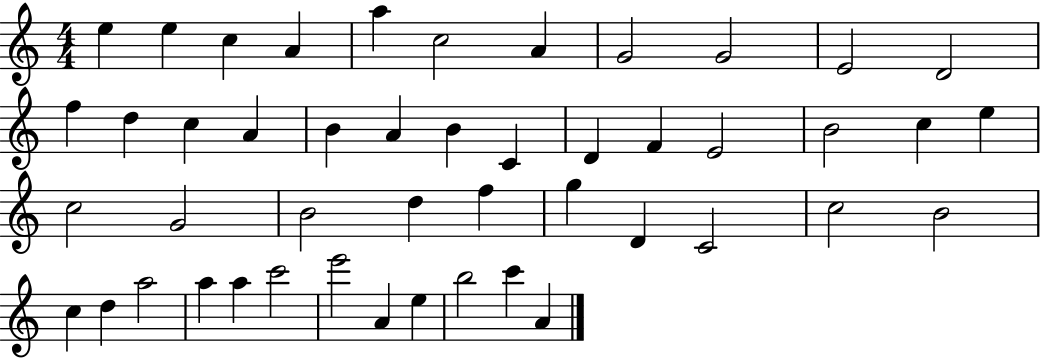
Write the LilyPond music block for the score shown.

{
  \clef treble
  \numericTimeSignature
  \time 4/4
  \key c \major
  e''4 e''4 c''4 a'4 | a''4 c''2 a'4 | g'2 g'2 | e'2 d'2 | \break f''4 d''4 c''4 a'4 | b'4 a'4 b'4 c'4 | d'4 f'4 e'2 | b'2 c''4 e''4 | \break c''2 g'2 | b'2 d''4 f''4 | g''4 d'4 c'2 | c''2 b'2 | \break c''4 d''4 a''2 | a''4 a''4 c'''2 | e'''2 a'4 e''4 | b''2 c'''4 a'4 | \break \bar "|."
}